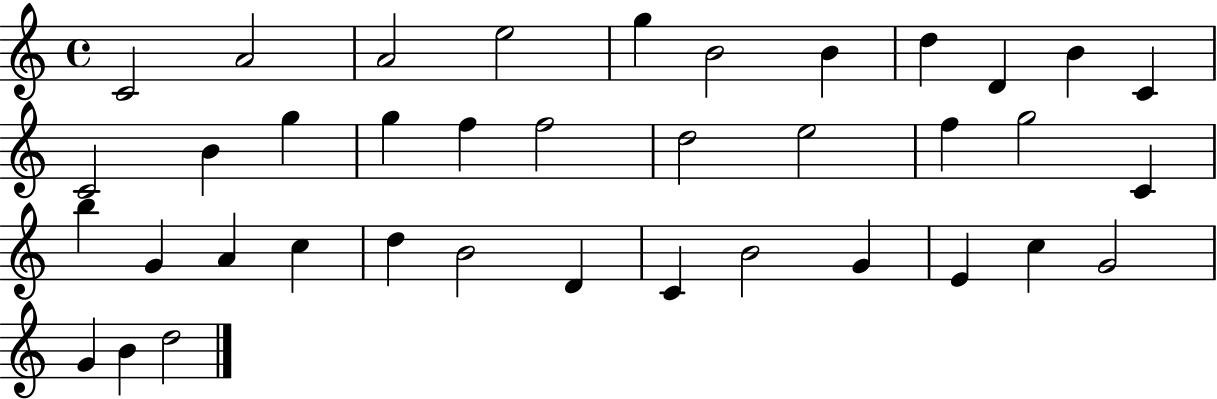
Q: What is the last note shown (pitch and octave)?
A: D5